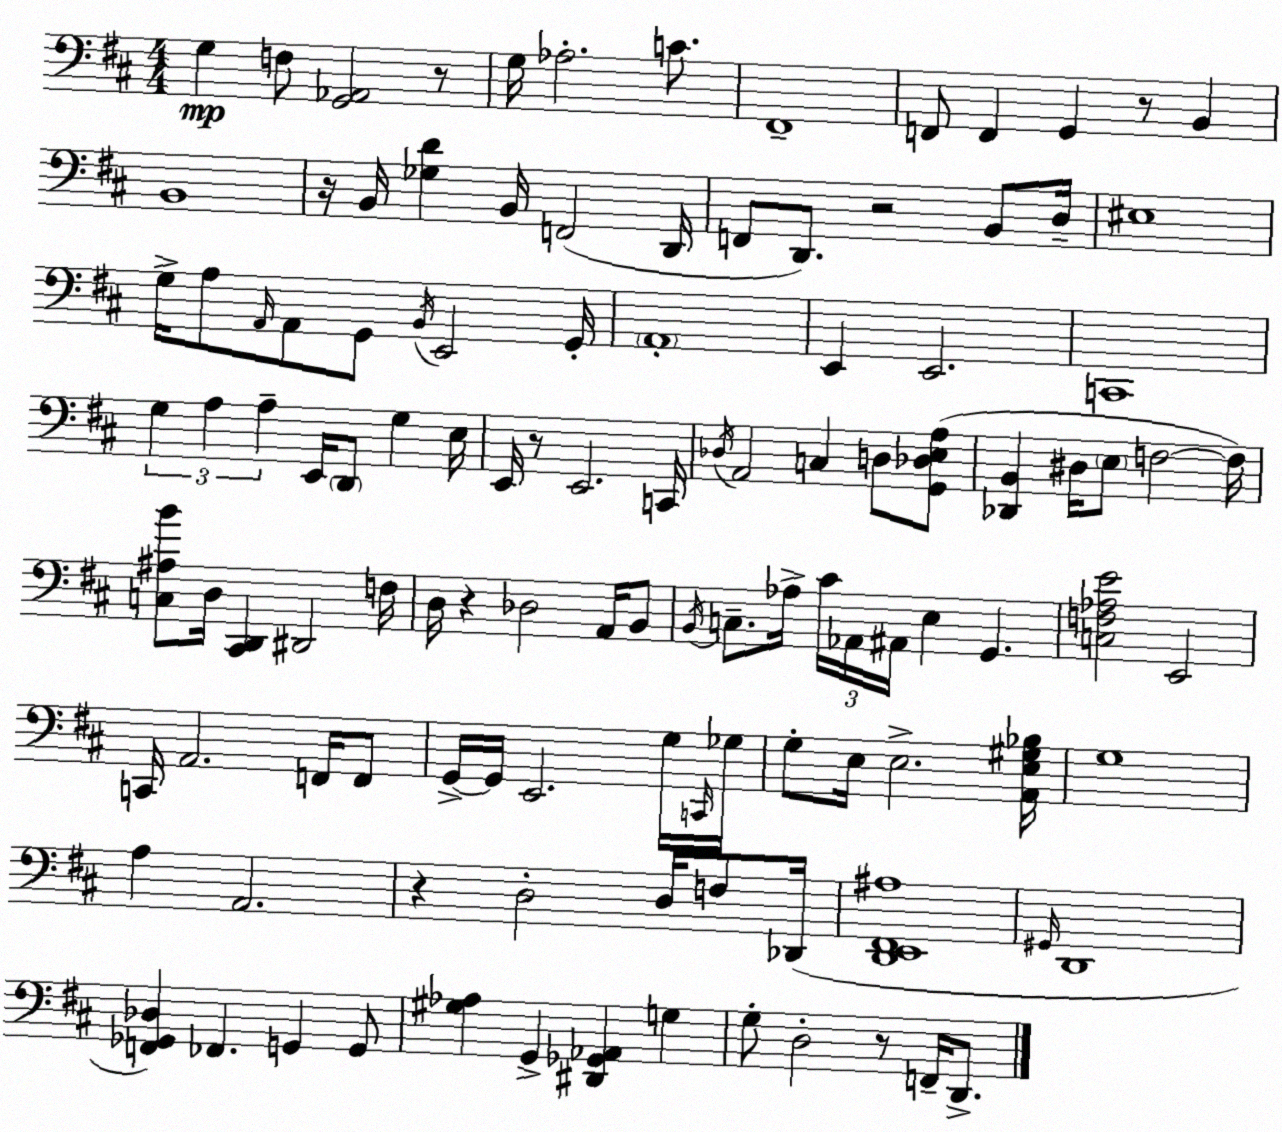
X:1
T:
M:4/4
L:1/8
K:D clef=bass
!mp!G,2 =F, [G,,_A,,]4 z | G,/2 ._A,6 =C3/2 | !tenuto!F,,8 | =F,, =F,,2 G,,2 z B,,2 |
B,,8 | z/2 B,,/2 [_G,D]2 B,,/2 (=F,,4 D,,/2 | =F,, D,,3/2) z4 B,, !tenuto!D,/2 | ^E,8 |
!accent!G,/2 A, {A,,/2} A,, G,, {/B,,/2} E,,4 .G,,/2 | .A,,8 | E,,2 E,,6 | =C,,8 |
(3G,2 A,2 !tenuto!A,2 E,,/2 D,, G,2 E,/2 | E,,/2 z E,,6 =C,,/2 | {/_D,/2} A,,4 =C,2 =D, ([G,,_D,E,A,] | [_D,,B,,]2 ^D,/2 E, =F,4- =F,/2) |
[=C,^A,B] D,/2 [^C,,D,,]2 ^D,,4 =F,/2 | D,/2 z2 _D,4 A,,/2 B,, | {/B,,/2} !tenuto!=C,3/2 !accent!_A,/2 (3^C/2 _A,,/2 ^A,,/2 E,2 G,,3 | [=C,=F,_A,E]4 E,,4 |
=C,,/2 A,,6 =F,,/2 =F,, | !accent!G,,/2- G,,/2 E,,6 G,/2 {=C,,/2} _G,/2 | .G, E,/2 !accent!E,6 [A,,E,^G,_B,]/2 | G,8 |
A,2 A,,6 | z2 .D,4 D,/2 =F, (_D,,/2 | [D,,E,,F,,^A,]8 | {^G,,/2} D,,8 |
[=F,,_G,,_D,]2) _F,,3 =G,,2 =G,, | [^G,_A,]2 !accent!=G,,2 [^D,,_G,,_A,,]2 =G,2 | .G, .D,4 z !tenuto!=F,,/2 !accent!D,,3/2 |]